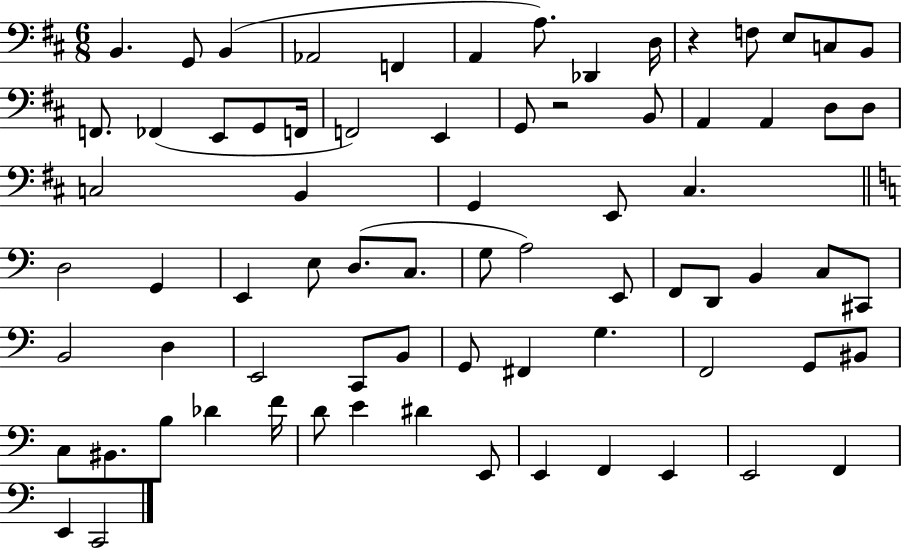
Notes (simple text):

B2/q. G2/e B2/q Ab2/h F2/q A2/q A3/e. Db2/q D3/s R/q F3/e E3/e C3/e B2/e F2/e. Fb2/q E2/e G2/e F2/s F2/h E2/q G2/e R/h B2/e A2/q A2/q D3/e D3/e C3/h B2/q G2/q E2/e C#3/q. D3/h G2/q E2/q E3/e D3/e. C3/e. G3/e A3/h E2/e F2/e D2/e B2/q C3/e C#2/e B2/h D3/q E2/h C2/e B2/e G2/e F#2/q G3/q. F2/h G2/e B#2/e C3/e B#2/e. B3/e Db4/q F4/s D4/e E4/q D#4/q E2/e E2/q F2/q E2/q E2/h F2/q E2/q C2/h